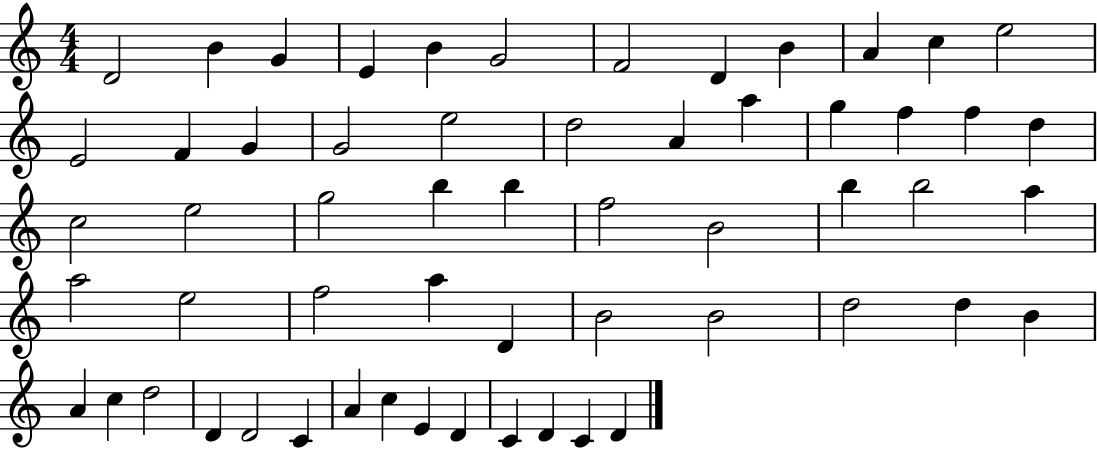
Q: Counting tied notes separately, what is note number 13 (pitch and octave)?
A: E4